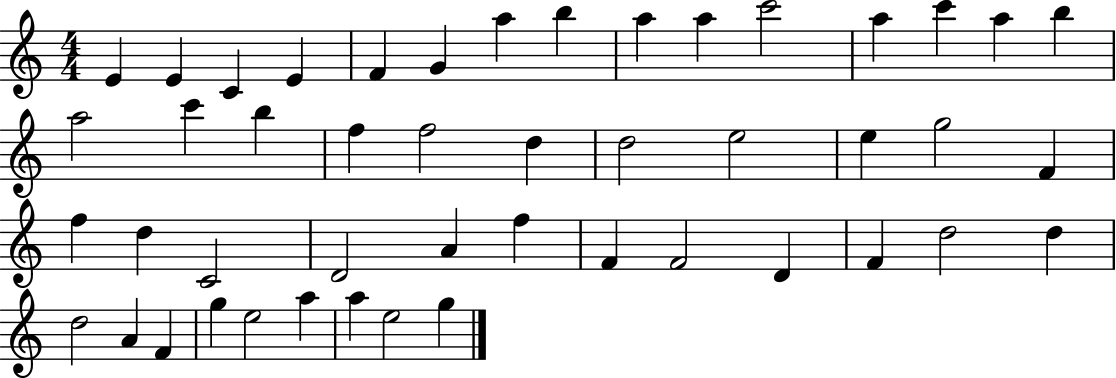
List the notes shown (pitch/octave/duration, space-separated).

E4/q E4/q C4/q E4/q F4/q G4/q A5/q B5/q A5/q A5/q C6/h A5/q C6/q A5/q B5/q A5/h C6/q B5/q F5/q F5/h D5/q D5/h E5/h E5/q G5/h F4/q F5/q D5/q C4/h D4/h A4/q F5/q F4/q F4/h D4/q F4/q D5/h D5/q D5/h A4/q F4/q G5/q E5/h A5/q A5/q E5/h G5/q